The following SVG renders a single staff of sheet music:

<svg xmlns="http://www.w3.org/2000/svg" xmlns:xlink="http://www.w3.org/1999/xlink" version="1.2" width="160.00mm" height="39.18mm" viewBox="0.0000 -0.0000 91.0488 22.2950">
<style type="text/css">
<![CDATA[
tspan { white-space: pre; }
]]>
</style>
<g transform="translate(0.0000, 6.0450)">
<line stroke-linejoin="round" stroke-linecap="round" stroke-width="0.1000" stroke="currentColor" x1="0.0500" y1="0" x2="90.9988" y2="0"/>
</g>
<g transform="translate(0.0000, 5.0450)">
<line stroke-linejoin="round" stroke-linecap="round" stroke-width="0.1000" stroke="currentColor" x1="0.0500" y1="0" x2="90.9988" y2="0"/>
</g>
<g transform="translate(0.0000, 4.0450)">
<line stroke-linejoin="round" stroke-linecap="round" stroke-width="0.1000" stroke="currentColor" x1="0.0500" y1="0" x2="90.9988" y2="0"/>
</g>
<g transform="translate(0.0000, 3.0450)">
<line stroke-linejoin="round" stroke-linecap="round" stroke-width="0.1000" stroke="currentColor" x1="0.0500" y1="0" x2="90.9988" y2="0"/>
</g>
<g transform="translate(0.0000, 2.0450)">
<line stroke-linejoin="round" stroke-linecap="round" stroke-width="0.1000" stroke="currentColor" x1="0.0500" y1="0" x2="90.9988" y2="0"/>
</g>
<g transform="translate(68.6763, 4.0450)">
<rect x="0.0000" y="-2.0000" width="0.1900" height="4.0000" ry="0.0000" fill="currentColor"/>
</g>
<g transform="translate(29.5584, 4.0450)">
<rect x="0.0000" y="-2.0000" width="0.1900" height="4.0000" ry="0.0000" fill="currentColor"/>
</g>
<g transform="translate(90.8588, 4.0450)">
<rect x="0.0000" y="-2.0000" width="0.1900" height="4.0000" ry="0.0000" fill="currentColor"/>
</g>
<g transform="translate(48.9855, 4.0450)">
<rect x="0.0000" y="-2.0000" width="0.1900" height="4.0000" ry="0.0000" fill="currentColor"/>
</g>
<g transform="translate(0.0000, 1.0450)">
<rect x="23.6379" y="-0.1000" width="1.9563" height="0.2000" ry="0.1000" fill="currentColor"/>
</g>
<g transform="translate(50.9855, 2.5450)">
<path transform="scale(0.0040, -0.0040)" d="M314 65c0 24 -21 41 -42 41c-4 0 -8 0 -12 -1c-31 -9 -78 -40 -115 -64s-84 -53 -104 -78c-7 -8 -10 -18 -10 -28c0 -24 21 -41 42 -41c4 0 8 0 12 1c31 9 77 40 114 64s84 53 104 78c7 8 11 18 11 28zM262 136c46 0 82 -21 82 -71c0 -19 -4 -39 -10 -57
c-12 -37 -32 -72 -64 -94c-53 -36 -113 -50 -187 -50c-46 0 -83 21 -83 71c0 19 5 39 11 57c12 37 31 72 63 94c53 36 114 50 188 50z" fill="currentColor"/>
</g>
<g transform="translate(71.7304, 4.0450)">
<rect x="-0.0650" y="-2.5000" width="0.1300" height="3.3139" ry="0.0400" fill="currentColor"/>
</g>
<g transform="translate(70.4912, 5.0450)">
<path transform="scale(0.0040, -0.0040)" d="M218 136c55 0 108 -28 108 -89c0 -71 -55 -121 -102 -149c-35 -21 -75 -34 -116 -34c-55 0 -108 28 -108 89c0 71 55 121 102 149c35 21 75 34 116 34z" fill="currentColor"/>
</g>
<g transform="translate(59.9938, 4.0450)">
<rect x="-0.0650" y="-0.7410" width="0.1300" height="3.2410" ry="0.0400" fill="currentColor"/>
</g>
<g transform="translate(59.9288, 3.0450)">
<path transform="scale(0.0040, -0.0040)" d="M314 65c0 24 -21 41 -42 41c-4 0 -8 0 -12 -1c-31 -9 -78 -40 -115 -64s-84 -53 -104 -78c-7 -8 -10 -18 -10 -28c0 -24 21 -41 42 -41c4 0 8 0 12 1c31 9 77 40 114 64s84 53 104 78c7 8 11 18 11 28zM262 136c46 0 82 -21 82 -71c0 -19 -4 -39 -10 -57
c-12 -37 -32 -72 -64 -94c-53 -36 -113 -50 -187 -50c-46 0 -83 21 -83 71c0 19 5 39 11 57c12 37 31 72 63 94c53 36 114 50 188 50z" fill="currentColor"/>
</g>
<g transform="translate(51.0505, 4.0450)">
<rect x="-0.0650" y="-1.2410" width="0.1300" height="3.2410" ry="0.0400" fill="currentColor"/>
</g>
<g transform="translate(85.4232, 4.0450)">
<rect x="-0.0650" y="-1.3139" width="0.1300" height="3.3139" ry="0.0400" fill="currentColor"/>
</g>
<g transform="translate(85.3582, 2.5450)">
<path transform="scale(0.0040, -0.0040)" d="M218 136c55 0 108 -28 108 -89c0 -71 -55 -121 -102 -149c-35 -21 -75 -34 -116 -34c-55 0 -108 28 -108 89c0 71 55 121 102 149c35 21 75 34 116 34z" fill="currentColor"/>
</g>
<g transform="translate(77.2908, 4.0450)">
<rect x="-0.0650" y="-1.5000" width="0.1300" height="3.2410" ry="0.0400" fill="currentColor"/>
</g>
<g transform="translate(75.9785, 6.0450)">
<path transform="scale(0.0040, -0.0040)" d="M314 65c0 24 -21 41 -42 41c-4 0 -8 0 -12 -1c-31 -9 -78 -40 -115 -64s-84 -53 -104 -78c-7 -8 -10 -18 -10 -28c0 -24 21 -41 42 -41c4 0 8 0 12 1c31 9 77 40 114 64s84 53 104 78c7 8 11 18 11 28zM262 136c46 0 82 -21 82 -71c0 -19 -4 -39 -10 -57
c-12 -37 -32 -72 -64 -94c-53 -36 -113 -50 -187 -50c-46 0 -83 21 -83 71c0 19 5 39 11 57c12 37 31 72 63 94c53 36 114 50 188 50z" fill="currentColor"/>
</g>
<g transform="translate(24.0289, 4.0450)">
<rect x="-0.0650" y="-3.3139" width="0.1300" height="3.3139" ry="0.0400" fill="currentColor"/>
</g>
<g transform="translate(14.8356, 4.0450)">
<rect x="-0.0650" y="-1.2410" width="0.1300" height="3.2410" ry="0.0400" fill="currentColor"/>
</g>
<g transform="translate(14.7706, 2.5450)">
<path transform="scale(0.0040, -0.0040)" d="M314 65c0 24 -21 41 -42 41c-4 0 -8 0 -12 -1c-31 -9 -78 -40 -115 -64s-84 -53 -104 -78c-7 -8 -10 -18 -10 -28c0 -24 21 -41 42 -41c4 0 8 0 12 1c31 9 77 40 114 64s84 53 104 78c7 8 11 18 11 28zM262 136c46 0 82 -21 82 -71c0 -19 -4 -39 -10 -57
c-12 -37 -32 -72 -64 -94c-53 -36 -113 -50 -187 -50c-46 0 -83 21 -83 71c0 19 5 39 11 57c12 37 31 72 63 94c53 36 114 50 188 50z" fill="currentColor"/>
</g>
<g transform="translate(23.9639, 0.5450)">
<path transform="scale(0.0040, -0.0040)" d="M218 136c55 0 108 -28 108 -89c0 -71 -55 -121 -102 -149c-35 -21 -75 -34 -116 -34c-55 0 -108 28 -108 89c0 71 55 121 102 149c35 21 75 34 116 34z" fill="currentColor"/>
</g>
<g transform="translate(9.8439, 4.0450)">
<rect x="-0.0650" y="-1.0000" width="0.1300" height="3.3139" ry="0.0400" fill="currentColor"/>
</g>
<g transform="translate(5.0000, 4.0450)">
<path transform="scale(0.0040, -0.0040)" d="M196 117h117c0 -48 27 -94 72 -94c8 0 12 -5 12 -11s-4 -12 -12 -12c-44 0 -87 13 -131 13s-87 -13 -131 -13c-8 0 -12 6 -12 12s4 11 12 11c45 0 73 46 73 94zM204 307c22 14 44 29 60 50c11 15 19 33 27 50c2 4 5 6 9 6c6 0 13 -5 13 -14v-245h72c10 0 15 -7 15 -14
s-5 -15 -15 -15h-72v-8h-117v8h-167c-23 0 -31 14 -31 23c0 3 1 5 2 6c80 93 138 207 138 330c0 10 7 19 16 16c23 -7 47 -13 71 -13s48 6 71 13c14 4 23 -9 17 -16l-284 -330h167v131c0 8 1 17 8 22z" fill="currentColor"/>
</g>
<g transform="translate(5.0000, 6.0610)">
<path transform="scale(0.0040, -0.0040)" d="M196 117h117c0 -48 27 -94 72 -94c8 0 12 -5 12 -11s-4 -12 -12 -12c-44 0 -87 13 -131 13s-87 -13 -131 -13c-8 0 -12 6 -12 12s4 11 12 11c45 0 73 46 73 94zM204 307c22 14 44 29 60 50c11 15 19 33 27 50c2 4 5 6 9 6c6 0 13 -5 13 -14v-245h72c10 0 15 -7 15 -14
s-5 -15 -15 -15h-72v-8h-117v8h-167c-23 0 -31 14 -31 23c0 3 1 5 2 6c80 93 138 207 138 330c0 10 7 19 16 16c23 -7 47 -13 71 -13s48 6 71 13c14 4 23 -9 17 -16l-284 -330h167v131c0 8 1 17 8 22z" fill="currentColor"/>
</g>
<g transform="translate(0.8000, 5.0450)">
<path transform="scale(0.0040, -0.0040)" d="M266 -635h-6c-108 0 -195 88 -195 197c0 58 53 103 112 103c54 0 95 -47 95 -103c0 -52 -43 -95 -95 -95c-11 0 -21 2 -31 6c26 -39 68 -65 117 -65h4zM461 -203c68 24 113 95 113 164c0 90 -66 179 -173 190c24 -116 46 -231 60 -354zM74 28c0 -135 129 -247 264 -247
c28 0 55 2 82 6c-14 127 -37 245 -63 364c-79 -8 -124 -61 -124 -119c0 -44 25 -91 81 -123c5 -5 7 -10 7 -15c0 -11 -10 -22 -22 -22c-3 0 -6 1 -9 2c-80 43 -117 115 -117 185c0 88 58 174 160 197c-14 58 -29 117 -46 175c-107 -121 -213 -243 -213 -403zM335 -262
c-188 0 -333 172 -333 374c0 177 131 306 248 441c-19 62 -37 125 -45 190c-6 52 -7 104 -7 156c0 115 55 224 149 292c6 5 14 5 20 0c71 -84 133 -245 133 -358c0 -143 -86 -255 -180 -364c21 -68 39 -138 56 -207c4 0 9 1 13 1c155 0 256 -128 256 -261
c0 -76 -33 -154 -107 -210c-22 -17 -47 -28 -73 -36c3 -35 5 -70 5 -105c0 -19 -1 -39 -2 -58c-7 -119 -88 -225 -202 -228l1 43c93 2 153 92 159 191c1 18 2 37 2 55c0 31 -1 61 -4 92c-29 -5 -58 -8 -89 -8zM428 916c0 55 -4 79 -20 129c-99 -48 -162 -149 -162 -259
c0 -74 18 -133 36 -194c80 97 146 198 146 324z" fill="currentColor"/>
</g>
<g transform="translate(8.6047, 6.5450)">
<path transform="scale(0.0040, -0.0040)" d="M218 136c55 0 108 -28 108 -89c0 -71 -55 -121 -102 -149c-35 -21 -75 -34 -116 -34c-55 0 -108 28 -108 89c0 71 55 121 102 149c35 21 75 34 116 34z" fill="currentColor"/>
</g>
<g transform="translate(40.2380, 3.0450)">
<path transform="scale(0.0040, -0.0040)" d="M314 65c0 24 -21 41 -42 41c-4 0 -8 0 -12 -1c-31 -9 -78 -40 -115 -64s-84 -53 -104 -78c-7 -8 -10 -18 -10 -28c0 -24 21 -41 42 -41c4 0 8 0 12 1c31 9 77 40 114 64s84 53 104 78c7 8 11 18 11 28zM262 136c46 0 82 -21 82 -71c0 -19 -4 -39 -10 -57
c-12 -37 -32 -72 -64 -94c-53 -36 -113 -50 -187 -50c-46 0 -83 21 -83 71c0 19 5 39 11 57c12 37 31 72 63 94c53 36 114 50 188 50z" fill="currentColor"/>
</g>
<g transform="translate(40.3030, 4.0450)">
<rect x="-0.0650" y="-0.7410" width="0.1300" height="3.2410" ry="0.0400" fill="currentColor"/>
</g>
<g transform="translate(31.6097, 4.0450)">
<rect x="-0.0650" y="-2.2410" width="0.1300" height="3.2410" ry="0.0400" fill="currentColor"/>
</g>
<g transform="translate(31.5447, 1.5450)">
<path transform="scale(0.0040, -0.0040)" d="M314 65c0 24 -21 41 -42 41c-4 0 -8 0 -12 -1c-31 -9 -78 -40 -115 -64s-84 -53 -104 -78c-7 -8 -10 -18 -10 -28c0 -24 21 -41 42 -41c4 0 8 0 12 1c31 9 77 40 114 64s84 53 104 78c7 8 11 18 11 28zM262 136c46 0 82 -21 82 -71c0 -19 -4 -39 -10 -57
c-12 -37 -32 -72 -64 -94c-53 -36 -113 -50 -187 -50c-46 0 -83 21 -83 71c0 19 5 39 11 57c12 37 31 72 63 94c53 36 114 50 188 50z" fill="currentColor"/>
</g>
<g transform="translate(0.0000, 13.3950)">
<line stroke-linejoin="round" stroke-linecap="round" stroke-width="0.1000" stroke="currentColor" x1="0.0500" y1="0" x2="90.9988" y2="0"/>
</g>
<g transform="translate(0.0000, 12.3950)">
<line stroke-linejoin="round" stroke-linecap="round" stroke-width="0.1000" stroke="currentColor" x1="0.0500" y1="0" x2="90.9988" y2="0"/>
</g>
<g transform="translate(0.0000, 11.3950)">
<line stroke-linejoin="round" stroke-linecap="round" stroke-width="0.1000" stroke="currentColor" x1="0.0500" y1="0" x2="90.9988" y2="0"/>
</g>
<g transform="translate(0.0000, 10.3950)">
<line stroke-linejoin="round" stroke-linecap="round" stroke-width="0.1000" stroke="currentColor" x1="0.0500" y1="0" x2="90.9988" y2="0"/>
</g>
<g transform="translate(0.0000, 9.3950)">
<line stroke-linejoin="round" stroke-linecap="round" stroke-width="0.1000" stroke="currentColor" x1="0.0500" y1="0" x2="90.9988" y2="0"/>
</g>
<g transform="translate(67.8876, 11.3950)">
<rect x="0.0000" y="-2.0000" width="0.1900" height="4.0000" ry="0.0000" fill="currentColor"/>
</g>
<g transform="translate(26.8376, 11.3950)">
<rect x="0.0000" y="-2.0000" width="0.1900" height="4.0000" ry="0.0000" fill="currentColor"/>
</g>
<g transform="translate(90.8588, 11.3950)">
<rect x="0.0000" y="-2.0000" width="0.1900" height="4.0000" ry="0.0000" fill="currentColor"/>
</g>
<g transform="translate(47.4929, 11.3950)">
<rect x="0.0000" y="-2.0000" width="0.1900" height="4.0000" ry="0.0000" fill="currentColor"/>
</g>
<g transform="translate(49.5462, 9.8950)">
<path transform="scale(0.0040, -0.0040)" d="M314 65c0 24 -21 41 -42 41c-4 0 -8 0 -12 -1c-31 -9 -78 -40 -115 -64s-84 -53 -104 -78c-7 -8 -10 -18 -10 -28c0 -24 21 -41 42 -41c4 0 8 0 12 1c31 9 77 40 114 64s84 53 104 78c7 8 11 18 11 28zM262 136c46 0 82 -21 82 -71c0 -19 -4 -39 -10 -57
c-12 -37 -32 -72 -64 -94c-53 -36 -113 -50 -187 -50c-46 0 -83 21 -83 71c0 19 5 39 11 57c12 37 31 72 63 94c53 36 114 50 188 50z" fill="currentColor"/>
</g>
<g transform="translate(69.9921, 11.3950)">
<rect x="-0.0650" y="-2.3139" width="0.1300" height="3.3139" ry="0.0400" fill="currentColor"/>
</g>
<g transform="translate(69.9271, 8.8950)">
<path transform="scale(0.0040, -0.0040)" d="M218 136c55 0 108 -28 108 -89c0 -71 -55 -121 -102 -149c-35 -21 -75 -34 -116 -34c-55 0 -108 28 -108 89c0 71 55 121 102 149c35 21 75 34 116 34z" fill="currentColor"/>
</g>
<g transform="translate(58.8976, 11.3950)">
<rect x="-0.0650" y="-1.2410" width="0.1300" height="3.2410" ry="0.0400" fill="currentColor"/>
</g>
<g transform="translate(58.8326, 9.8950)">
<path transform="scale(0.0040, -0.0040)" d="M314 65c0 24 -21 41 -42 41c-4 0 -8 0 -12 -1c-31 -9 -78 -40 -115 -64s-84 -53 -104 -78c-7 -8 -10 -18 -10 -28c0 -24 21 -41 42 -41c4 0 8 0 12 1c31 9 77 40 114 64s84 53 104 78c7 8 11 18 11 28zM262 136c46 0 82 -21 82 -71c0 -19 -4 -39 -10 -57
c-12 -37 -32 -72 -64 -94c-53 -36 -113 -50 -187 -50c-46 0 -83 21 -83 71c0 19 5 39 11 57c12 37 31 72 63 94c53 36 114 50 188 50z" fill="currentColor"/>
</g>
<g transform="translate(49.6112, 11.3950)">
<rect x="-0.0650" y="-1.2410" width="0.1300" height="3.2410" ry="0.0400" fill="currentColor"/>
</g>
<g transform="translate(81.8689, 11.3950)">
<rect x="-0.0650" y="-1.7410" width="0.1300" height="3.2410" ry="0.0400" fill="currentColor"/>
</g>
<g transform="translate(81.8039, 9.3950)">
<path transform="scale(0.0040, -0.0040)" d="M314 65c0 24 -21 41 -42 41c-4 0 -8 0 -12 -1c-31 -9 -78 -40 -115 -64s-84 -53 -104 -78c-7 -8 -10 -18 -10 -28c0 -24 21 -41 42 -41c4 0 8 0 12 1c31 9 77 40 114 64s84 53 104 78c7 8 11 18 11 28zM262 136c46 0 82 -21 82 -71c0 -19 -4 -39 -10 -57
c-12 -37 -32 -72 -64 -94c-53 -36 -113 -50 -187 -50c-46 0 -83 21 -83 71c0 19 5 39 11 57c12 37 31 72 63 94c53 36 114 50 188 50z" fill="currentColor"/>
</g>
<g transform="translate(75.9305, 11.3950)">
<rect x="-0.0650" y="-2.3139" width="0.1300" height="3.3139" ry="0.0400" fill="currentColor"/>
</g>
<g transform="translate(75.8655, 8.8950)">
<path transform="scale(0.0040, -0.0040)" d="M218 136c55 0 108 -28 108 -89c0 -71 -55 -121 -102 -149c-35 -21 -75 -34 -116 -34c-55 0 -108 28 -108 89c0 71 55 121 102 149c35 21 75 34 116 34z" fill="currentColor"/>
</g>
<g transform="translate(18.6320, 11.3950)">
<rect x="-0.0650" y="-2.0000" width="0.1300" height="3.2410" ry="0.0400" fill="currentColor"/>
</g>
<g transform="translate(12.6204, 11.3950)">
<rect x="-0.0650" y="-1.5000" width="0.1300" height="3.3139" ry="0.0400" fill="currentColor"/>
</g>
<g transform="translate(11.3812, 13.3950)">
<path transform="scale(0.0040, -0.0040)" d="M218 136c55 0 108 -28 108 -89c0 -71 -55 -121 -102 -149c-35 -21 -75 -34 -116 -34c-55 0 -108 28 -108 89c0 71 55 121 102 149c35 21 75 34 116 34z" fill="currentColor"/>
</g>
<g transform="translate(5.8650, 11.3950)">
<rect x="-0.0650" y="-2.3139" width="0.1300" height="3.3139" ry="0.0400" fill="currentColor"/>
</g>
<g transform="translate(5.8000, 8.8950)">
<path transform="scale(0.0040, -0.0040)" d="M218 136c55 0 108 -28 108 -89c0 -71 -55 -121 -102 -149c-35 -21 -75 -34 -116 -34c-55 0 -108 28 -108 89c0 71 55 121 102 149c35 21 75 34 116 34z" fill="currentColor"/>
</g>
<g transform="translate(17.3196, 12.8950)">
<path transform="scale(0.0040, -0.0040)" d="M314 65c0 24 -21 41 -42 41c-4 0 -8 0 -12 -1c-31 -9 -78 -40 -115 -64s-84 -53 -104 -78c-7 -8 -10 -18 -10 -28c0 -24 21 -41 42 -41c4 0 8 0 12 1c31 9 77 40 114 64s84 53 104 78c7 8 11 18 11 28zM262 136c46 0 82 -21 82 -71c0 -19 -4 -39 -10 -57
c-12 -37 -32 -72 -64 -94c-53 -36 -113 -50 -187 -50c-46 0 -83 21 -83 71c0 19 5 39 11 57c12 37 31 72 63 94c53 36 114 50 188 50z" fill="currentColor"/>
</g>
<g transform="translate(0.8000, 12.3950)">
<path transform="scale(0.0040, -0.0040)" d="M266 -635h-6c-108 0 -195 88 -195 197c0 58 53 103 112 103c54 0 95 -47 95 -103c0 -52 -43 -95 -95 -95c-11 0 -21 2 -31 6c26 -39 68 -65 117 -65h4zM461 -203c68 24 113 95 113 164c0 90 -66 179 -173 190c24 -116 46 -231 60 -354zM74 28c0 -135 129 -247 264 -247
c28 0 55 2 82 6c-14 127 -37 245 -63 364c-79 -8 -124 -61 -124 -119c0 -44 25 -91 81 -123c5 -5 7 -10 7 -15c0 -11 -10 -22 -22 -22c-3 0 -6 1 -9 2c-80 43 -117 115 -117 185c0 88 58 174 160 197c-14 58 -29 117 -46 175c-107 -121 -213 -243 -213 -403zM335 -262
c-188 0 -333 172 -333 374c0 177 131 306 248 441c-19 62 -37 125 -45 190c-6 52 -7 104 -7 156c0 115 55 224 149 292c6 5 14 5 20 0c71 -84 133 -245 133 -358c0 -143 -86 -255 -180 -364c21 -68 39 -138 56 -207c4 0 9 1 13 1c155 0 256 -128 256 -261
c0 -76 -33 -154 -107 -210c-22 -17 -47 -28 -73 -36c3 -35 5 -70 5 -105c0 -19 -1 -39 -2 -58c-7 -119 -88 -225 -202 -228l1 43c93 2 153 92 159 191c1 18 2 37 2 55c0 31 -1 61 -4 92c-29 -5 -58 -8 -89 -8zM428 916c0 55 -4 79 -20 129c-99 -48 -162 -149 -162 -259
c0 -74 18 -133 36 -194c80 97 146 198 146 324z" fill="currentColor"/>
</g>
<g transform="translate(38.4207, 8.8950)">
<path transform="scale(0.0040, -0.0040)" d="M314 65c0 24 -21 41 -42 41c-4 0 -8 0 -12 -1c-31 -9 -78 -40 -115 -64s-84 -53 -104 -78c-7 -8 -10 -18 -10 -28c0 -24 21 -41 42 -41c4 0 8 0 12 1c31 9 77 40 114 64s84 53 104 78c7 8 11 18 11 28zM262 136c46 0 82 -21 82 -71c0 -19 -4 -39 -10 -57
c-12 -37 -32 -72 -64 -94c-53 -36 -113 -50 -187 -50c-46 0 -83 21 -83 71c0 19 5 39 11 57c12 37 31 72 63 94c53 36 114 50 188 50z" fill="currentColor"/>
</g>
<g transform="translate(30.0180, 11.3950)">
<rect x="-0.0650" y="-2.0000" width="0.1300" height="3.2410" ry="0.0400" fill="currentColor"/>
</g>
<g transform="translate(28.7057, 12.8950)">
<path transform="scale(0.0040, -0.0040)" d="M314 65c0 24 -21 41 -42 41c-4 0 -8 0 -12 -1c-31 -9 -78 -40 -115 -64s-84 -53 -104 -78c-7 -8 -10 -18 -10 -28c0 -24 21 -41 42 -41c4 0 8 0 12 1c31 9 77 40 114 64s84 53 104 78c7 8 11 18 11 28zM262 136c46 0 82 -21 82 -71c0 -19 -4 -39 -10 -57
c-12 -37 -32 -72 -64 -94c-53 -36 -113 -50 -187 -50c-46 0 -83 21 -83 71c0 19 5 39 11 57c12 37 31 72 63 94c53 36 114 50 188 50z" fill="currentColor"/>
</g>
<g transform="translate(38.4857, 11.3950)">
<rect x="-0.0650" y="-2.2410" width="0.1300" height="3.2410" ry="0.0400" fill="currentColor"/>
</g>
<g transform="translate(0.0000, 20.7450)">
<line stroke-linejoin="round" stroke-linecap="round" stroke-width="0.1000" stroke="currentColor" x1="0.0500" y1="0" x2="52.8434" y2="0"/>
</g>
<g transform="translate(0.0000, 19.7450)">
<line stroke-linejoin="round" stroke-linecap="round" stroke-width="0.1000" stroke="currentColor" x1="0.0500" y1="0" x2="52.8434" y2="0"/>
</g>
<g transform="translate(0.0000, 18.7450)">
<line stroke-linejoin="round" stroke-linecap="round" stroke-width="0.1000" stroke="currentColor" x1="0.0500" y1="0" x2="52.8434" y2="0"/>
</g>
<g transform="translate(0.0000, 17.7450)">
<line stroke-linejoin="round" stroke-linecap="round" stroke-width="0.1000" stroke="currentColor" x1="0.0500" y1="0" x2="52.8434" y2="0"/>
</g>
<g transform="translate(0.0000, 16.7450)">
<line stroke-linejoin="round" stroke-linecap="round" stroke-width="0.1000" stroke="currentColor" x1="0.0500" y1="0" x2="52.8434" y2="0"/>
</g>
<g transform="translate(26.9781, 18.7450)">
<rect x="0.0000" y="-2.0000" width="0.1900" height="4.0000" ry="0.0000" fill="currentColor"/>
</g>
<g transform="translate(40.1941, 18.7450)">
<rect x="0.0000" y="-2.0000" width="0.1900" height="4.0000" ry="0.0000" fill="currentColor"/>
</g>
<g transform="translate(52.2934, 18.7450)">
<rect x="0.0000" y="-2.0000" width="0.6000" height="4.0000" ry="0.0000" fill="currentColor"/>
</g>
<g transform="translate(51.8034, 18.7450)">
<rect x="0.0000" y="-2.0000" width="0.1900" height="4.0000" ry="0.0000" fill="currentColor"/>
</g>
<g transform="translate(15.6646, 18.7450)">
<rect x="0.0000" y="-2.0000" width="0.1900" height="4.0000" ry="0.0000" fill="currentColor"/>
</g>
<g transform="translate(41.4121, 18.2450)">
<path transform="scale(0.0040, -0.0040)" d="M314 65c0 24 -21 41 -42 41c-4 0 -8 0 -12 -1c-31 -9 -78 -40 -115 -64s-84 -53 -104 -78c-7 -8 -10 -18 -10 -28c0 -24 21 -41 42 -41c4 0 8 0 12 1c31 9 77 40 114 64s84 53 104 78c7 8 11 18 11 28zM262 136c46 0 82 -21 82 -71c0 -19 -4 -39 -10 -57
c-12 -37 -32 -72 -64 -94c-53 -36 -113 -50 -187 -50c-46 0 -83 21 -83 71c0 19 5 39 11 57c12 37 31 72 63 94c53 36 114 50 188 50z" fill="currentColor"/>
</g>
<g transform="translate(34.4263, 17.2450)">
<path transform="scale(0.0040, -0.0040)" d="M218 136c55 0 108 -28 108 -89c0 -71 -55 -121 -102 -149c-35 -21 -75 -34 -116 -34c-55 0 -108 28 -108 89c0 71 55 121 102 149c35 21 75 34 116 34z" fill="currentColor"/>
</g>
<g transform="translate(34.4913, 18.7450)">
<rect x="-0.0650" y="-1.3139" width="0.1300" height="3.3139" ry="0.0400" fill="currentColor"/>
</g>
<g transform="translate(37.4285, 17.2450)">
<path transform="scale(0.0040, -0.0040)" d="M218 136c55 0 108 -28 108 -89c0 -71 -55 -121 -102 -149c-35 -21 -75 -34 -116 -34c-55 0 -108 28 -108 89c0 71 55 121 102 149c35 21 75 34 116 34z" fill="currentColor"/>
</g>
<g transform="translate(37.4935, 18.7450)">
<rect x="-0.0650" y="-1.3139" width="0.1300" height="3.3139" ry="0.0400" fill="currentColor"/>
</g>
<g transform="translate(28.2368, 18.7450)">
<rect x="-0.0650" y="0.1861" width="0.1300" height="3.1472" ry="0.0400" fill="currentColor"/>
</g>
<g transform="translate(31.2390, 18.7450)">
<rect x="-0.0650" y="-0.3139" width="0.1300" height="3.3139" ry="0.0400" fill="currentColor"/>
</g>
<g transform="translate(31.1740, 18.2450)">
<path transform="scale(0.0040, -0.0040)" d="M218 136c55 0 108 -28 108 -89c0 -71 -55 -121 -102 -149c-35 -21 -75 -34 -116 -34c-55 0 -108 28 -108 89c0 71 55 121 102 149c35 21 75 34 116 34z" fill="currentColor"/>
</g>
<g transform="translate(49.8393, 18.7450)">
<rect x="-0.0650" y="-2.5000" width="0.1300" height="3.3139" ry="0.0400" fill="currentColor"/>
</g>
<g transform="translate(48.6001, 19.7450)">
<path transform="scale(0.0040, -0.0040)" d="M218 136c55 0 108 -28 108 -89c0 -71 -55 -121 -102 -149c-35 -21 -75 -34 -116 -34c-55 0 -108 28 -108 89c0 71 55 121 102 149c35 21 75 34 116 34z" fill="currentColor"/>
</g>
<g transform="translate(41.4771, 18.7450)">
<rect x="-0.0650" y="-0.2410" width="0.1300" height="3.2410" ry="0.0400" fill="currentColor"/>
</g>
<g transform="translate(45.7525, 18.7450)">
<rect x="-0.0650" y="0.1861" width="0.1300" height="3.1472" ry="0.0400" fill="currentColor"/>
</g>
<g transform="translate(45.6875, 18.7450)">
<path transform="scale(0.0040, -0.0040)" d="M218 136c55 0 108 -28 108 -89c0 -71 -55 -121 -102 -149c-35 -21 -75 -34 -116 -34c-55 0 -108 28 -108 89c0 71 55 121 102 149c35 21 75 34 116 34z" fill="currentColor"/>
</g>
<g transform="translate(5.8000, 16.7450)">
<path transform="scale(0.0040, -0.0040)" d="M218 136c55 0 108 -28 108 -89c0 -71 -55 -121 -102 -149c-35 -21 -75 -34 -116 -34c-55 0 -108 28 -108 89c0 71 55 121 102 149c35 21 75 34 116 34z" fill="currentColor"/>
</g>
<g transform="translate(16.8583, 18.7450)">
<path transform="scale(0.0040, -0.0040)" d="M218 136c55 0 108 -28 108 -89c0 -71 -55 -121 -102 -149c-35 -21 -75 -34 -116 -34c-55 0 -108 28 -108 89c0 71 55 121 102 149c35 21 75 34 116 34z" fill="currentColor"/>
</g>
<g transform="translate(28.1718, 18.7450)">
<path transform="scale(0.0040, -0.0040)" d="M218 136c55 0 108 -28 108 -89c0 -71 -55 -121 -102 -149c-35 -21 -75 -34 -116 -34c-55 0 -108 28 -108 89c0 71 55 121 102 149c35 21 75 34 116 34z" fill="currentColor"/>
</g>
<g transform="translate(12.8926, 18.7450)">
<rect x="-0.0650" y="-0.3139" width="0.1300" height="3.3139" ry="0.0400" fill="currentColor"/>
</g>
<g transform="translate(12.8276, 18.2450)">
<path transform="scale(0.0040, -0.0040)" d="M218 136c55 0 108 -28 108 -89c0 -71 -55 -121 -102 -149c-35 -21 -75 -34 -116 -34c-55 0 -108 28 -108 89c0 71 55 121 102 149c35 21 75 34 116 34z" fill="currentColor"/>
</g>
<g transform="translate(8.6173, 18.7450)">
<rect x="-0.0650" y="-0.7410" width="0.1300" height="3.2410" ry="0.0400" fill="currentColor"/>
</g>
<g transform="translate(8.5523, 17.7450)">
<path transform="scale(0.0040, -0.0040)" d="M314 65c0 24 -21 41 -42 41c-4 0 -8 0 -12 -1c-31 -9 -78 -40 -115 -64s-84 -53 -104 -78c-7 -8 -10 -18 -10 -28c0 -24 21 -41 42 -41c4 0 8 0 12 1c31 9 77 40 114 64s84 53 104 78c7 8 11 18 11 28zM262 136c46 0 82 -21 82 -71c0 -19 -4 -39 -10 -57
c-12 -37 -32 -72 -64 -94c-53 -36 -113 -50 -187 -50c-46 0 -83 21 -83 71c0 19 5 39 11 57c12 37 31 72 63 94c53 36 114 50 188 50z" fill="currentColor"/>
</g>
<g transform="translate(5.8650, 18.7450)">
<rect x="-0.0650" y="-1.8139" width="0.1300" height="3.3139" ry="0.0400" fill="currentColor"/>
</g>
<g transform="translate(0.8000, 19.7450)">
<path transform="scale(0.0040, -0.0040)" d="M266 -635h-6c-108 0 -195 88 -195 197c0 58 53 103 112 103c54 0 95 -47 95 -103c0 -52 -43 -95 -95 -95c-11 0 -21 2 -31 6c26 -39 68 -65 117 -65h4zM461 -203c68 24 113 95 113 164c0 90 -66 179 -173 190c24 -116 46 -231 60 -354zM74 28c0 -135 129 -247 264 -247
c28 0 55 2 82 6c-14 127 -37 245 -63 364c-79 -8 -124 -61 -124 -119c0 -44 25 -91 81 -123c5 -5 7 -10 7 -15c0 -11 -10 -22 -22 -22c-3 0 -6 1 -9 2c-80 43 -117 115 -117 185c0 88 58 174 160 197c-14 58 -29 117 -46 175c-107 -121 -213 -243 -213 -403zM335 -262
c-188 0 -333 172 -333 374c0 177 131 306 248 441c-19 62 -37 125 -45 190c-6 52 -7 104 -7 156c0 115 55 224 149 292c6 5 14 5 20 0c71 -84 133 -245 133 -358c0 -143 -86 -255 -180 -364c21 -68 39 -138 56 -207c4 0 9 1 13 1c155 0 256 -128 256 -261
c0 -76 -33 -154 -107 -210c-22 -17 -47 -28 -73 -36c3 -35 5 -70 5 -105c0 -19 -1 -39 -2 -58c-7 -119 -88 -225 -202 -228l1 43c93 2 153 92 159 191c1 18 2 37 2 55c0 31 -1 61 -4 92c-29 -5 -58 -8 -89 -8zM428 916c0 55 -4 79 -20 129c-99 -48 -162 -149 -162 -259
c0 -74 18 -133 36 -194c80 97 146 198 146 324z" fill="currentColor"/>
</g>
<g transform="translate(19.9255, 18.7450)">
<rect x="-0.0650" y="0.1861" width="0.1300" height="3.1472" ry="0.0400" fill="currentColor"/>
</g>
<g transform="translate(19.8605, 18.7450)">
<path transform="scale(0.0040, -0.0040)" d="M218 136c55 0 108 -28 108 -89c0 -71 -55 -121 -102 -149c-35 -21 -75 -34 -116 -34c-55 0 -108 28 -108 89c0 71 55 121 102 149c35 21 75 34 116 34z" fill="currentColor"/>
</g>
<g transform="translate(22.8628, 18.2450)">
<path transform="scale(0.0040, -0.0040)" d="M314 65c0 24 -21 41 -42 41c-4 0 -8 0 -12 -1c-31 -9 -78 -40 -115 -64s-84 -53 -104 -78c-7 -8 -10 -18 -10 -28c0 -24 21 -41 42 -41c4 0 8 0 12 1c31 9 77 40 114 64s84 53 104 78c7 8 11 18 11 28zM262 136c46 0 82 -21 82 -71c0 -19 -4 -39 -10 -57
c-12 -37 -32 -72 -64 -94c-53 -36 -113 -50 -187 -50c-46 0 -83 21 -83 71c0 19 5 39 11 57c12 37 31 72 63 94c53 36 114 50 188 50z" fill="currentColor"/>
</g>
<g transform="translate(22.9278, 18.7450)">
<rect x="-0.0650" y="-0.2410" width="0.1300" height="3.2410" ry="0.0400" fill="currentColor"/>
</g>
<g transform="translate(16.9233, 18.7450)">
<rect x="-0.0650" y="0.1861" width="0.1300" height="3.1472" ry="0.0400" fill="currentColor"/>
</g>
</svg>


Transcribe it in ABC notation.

X:1
T:
M:4/4
L:1/8
K:C
D2 e4 b2 | g4 d4 | e4 d4 | G2 E4 e2 |
g2 E2 F4 | F4 g4 | e4 e4 | g2 g2 f4 |
f2 d4 c2 | B2 B2 c4 | B2 c2 e2 e2 | c4 B2 G2 |]